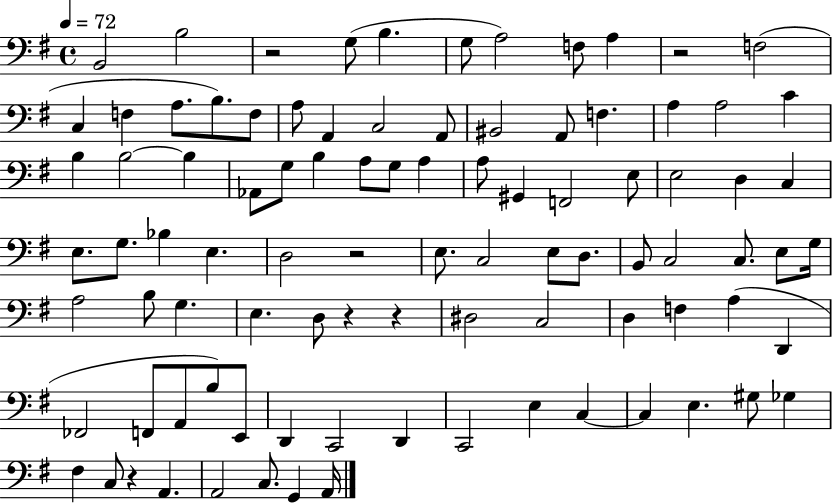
X:1
T:
M:C
L:1/8
Q:1/4=72
K:G clef=bass
B,,4 B,4 | z4 (G, B,3 | G, A,4) =F, A,2 | z4 (=F,4 |
C,2 =F,2 A,3/2 B,3/2) =F, | A, A,,2 C,4 A,, | ^B,,4 A,, =F,3 | A,2 A,4 C2 |
B,2 B,4- B,2 | _A,, G, B,2 =A, G, =A,2 | A, ^G,,2 =F,,4 E, | E,4 D,2 C,2 |
E,3/2 G,3/2 _B,2 E,3 | D,4 z4 | E,3/2 C,4 E, D,3/2 | B,, C,4 C,3/2 E, G,/2 |
A,4 B, G,3 | E,3 D, z2 z2 | ^D,4 C,4 | D,2 =F,2 (A,2 D,,2 |
_F,,4 =F,, A,, B,) E,, | D,,2 C,,4 D,,2 | C,,4 E,2 C,2- | C,2 E,3 ^G, _G,2 |
F,2 C, z2 A,,3 | A,,4 C,3/2 G,,2 A,,/2 |]